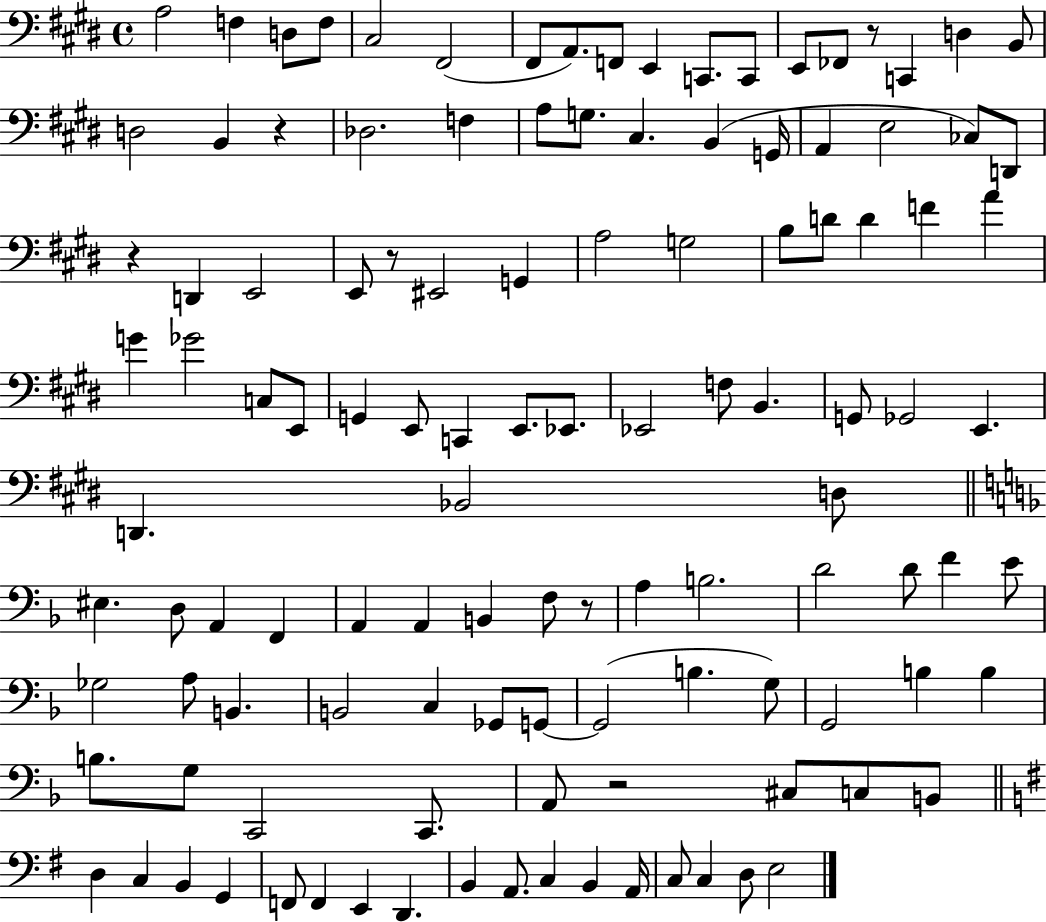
{
  \clef bass
  \time 4/4
  \defaultTimeSignature
  \key e \major
  a2 f4 d8 f8 | cis2 fis,2( | fis,8 a,8.) f,8 e,4 c,8. c,8 | e,8 fes,8 r8 c,4 d4 b,8 | \break d2 b,4 r4 | des2. f4 | a8 g8. cis4. b,4( g,16 | a,4 e2 ces8) d,8 | \break r4 d,4 e,2 | e,8 r8 eis,2 g,4 | a2 g2 | b8 d'8 d'4 f'4 a'4 | \break g'4 ges'2 c8 e,8 | g,4 e,8 c,4 e,8. ees,8. | ees,2 f8 b,4. | g,8 ges,2 e,4. | \break d,4. bes,2 d8 | \bar "||" \break \key f \major eis4. d8 a,4 f,4 | a,4 a,4 b,4 f8 r8 | a4 b2. | d'2 d'8 f'4 e'8 | \break ges2 a8 b,4. | b,2 c4 ges,8 g,8~ | g,2( b4. g8) | g,2 b4 b4 | \break b8. g8 c,2 c,8. | a,8 r2 cis8 c8 b,8 | \bar "||" \break \key g \major d4 c4 b,4 g,4 | f,8 f,4 e,4 d,4. | b,4 a,8. c4 b,4 a,16 | c8 c4 d8 e2 | \break \bar "|."
}